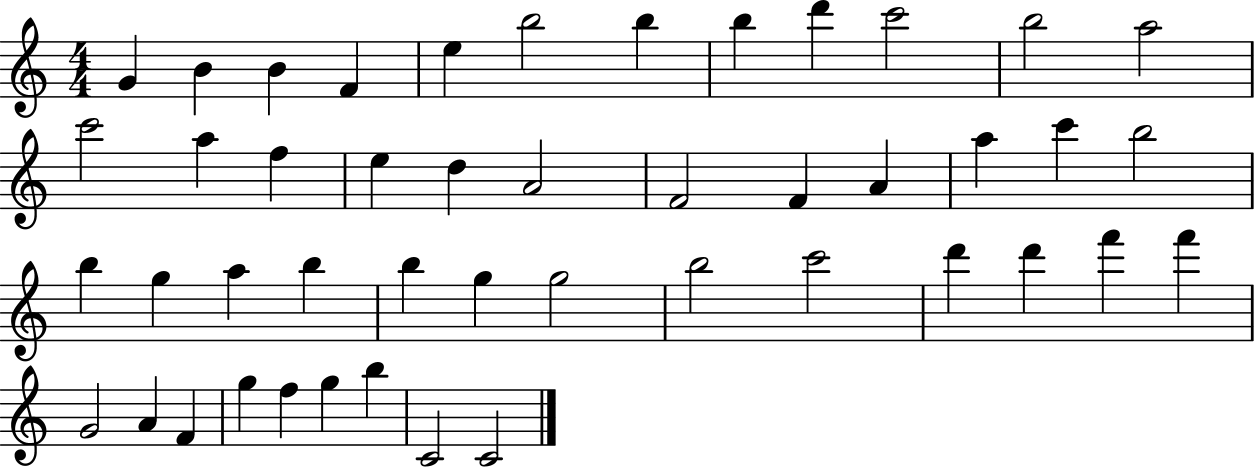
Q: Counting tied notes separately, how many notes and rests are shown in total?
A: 46